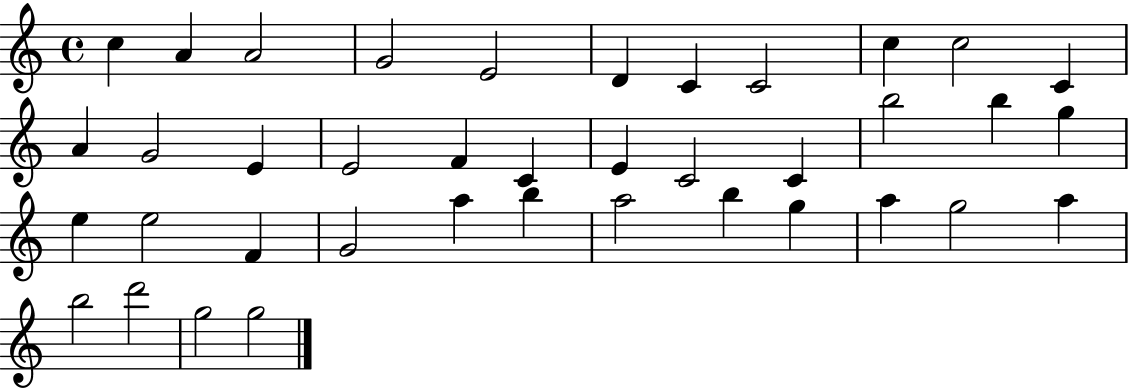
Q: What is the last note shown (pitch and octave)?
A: G5